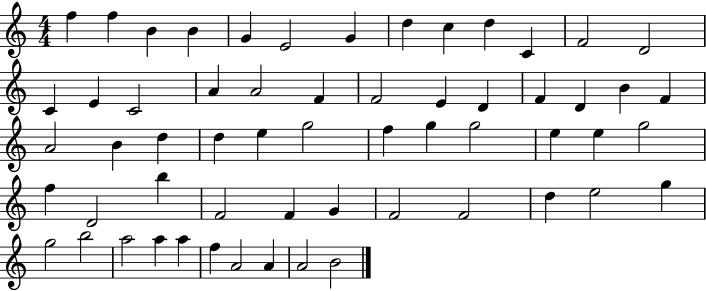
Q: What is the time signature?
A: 4/4